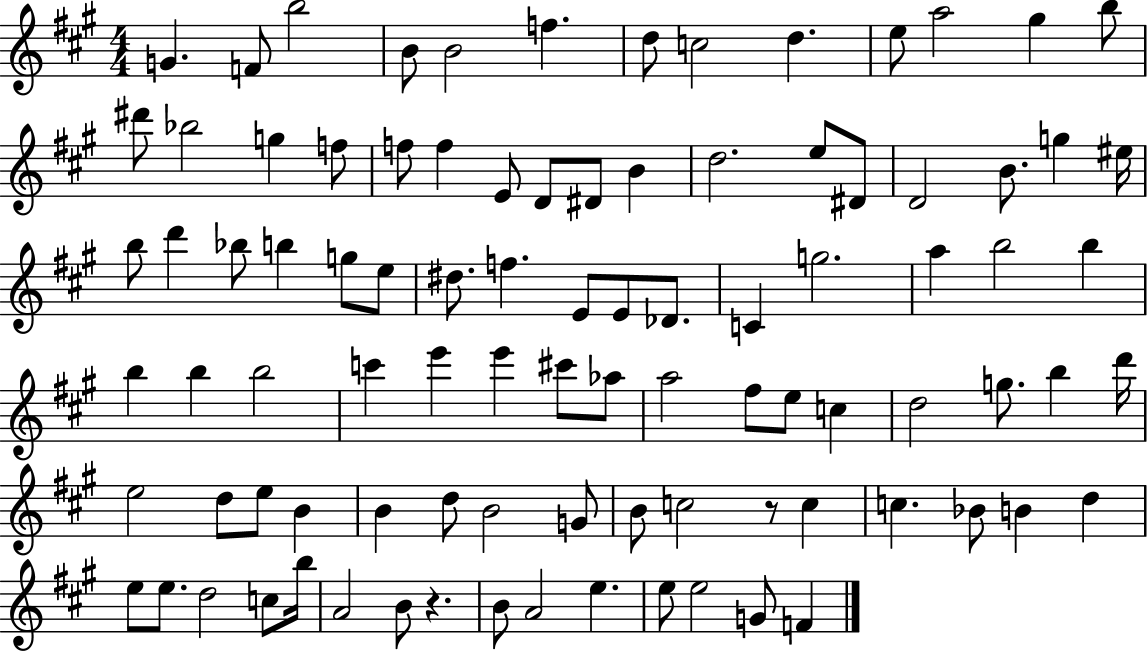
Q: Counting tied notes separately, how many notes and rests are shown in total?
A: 93